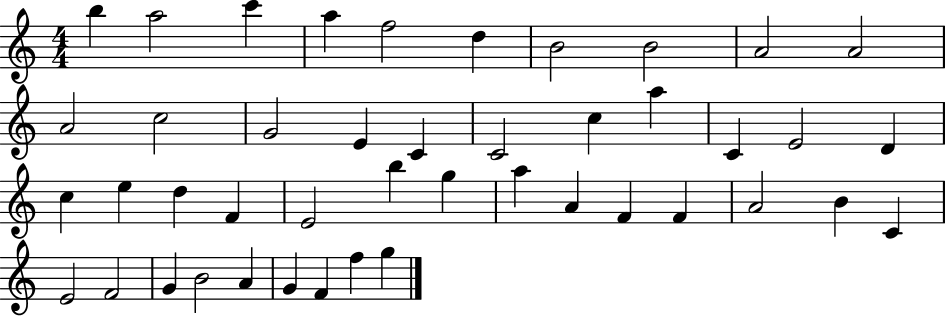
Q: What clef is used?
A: treble